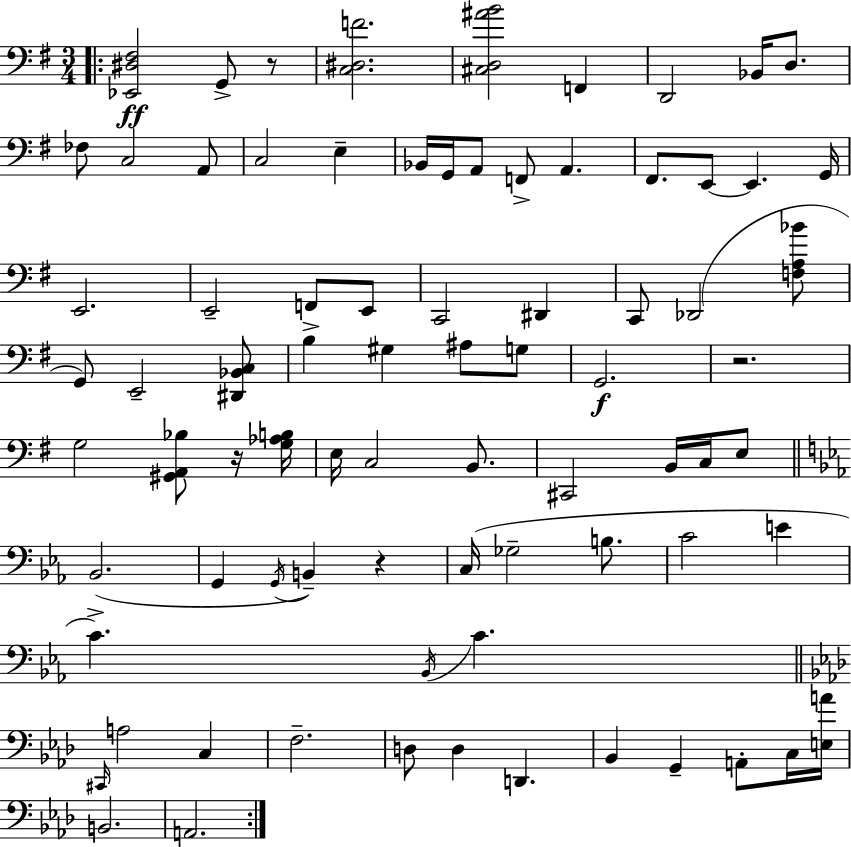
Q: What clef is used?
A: bass